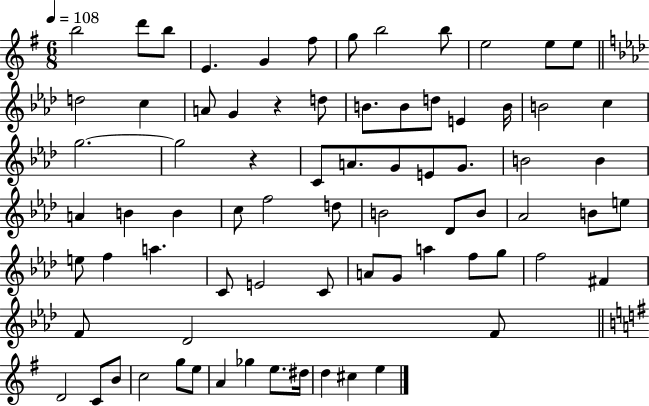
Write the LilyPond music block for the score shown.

{
  \clef treble
  \numericTimeSignature
  \time 6/8
  \key g \major
  \tempo 4 = 108
  b''2 d'''8 b''8 | e'4. g'4 fis''8 | g''8 b''2 b''8 | e''2 e''8 e''8 | \break \bar "||" \break \key aes \major d''2 c''4 | a'8 g'4 r4 d''8 | b'8. b'8 d''8 e'4 b'16 | b'2 c''4 | \break g''2.~ | g''2 r4 | c'8 a'8. g'8 e'8 g'8. | b'2 b'4 | \break a'4 b'4 b'4 | c''8 f''2 d''8 | b'2 des'8 b'8 | aes'2 b'8 e''8 | \break e''8 f''4 a''4. | c'8 e'2 c'8 | a'8 g'8 a''4 f''8 g''8 | f''2 fis'4 | \break f'8 des'2 f'8 | \bar "||" \break \key g \major d'2 c'8 b'8 | c''2 g''8 e''8 | a'4 ges''4 e''8. dis''16 | d''4 cis''4 e''4 | \break \bar "|."
}